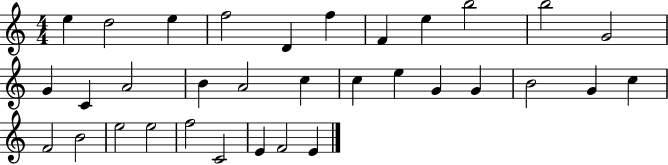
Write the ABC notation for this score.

X:1
T:
M:4/4
L:1/8
K:C
e2 d4 e2 | f4 D2 f2 | F2 e2 b4 | b4 G4 |
G2 C2 A4 | B2 A4 c2 | c2 e2 G2 G2 | B4 G2 c2 |
F4 B4 | e4 e4 | f4 C4 | E2 F4 E2 |]